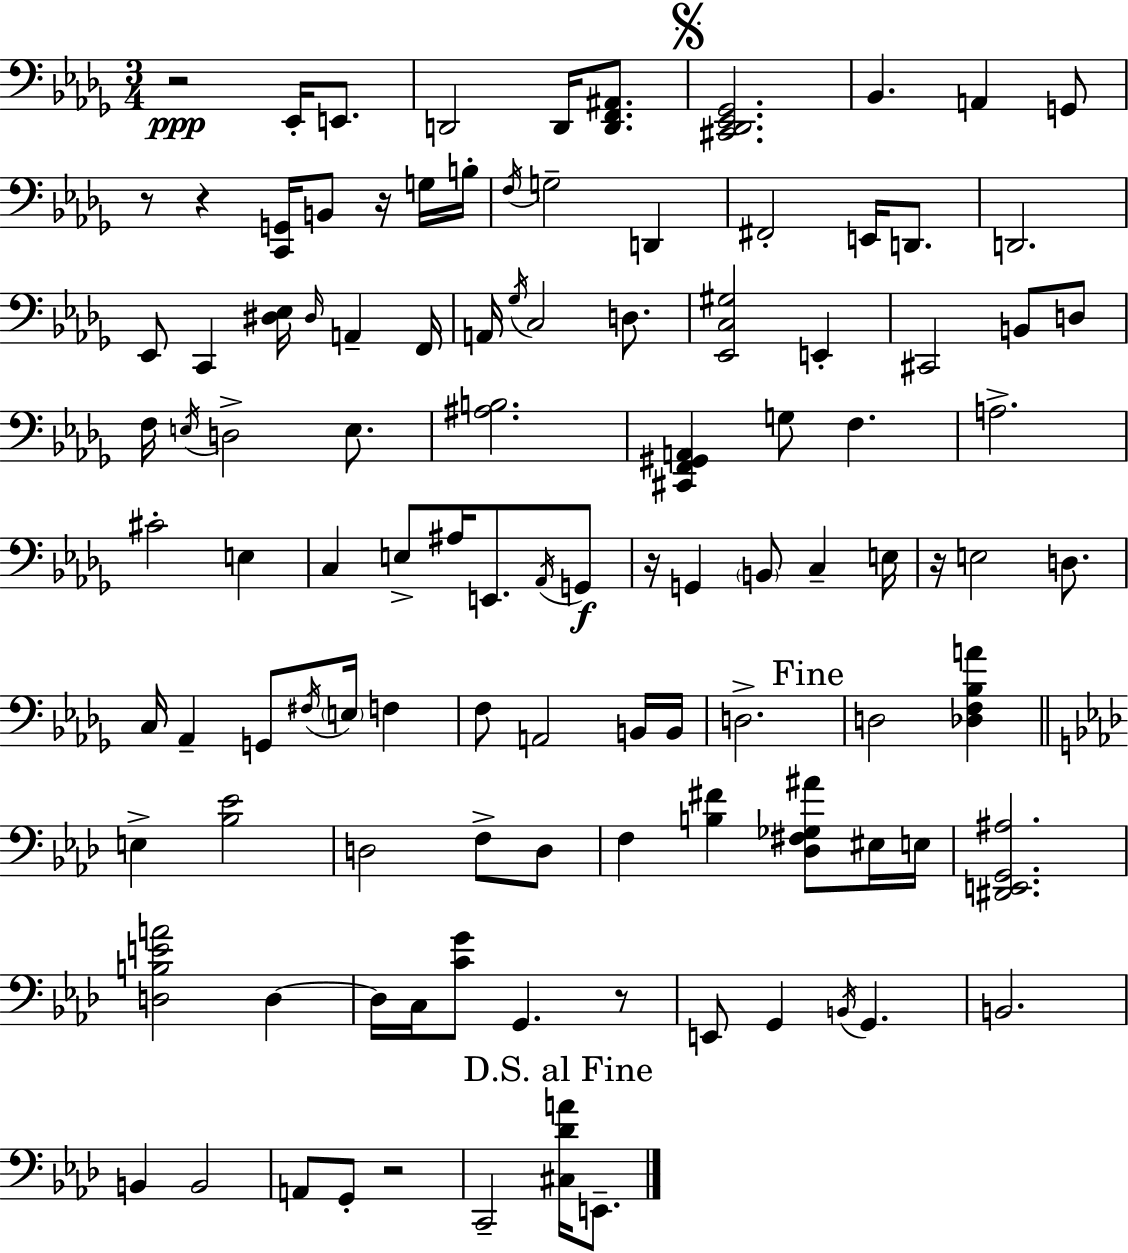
{
  \clef bass
  \numericTimeSignature
  \time 3/4
  \key bes \minor
  r2\ppp ees,16-. e,8. | d,2 d,16 <d, f, ais,>8. | \mark \markup { \musicglyph "scripts.segno" } <cis, des, ees, ges,>2. | bes,4. a,4 g,8 | \break r8 r4 <c, g,>16 b,8 r16 g16 b16-. | \acciaccatura { f16 } g2-- d,4 | fis,2-. e,16 d,8. | d,2. | \break ees,8 c,4 <dis ees>16 \grace { dis16 } a,4-- f,16 | a,16 \acciaccatura { ges16 } c2 d8. | <ees, c gis>2 e,4-. | cis,2 b,8 d8 | \break f16 \acciaccatura { e16 } d2-> e8. | <ais b>2. | <cis, f, gis, a,>4 g8 f4. | a2.-> | \break cis'2-. e4 | c4 e8-> ais16 e,8. \acciaccatura { aes,16 }\f g,8 | r16 g,4 \parenthesize b,8 c4-- e16 | r16 e2 d8. | \break c16 aes,4-- g,8 \acciaccatura { fis16 } \parenthesize e16 f4 | f8 a,2 b,16 b,16 | d2.-> | \once \override Score.RehearsalMark.break-visibility = #begin-of-line-invisible \once \override Score.RehearsalMark.self-alignment-X = #RIGHT \mark "Fine" d2 <des f bes a'>4 | \break \bar "||" \break \key aes \major e4-> <bes ees'>2 | d2 f8-> d8 | f4 <b fis'>4 <des fis ges ais'>8 eis16 e16 | <dis, e, g, ais>2. | \break <d b e' a'>2 d4~ | d16 c16 <c' g'>8 g,4. r8 | e,8 g,4 \acciaccatura { b,16 } g,4. | b,2. | \break b,4 b,2 | a,8 g,8-. r2 | c,2-- <cis des' a'>16 e,8.-- | \once \override Score.RehearsalMark.break-visibility = #begin-of-line-invisible \once \override Score.RehearsalMark.self-alignment-X = #RIGHT \mark "D.S. al Fine" \bar "|."
}